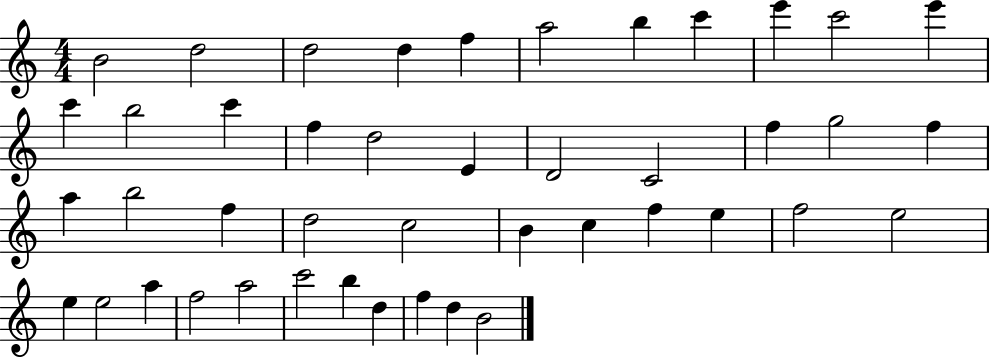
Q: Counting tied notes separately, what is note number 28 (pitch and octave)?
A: B4